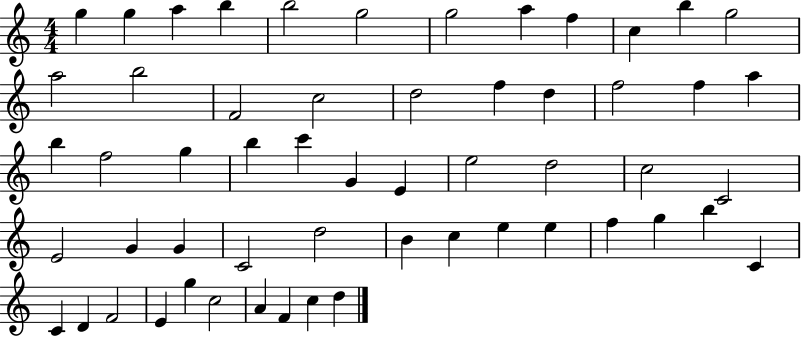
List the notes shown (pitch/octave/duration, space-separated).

G5/q G5/q A5/q B5/q B5/h G5/h G5/h A5/q F5/q C5/q B5/q G5/h A5/h B5/h F4/h C5/h D5/h F5/q D5/q F5/h F5/q A5/q B5/q F5/h G5/q B5/q C6/q G4/q E4/q E5/h D5/h C5/h C4/h E4/h G4/q G4/q C4/h D5/h B4/q C5/q E5/q E5/q F5/q G5/q B5/q C4/q C4/q D4/q F4/h E4/q G5/q C5/h A4/q F4/q C5/q D5/q